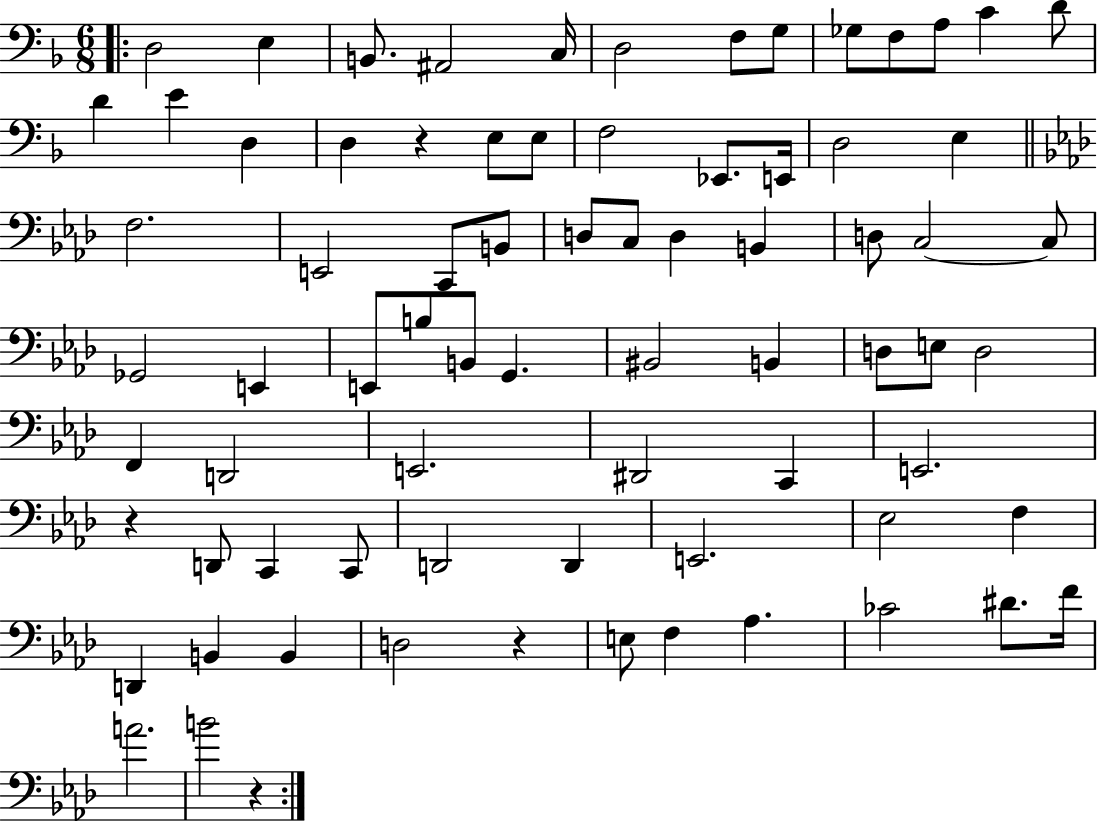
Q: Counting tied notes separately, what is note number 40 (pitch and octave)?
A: B2